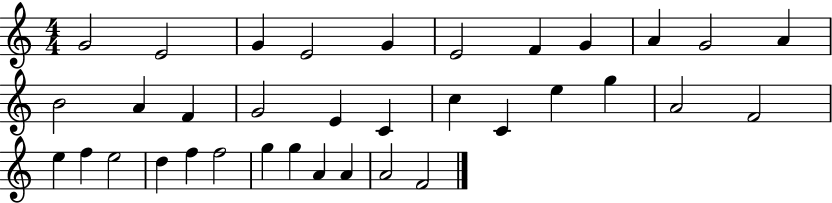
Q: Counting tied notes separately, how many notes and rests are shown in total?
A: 35